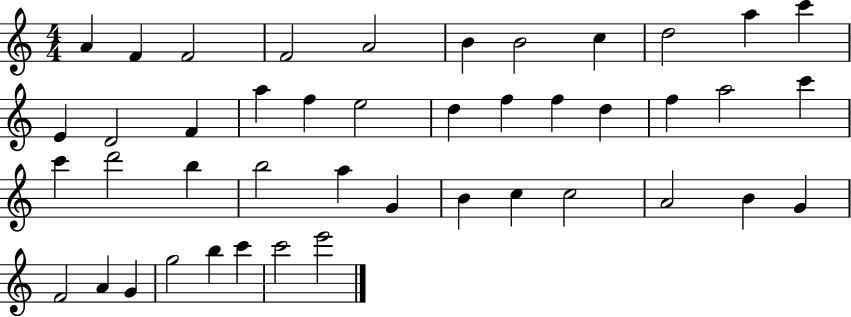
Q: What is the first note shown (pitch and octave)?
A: A4